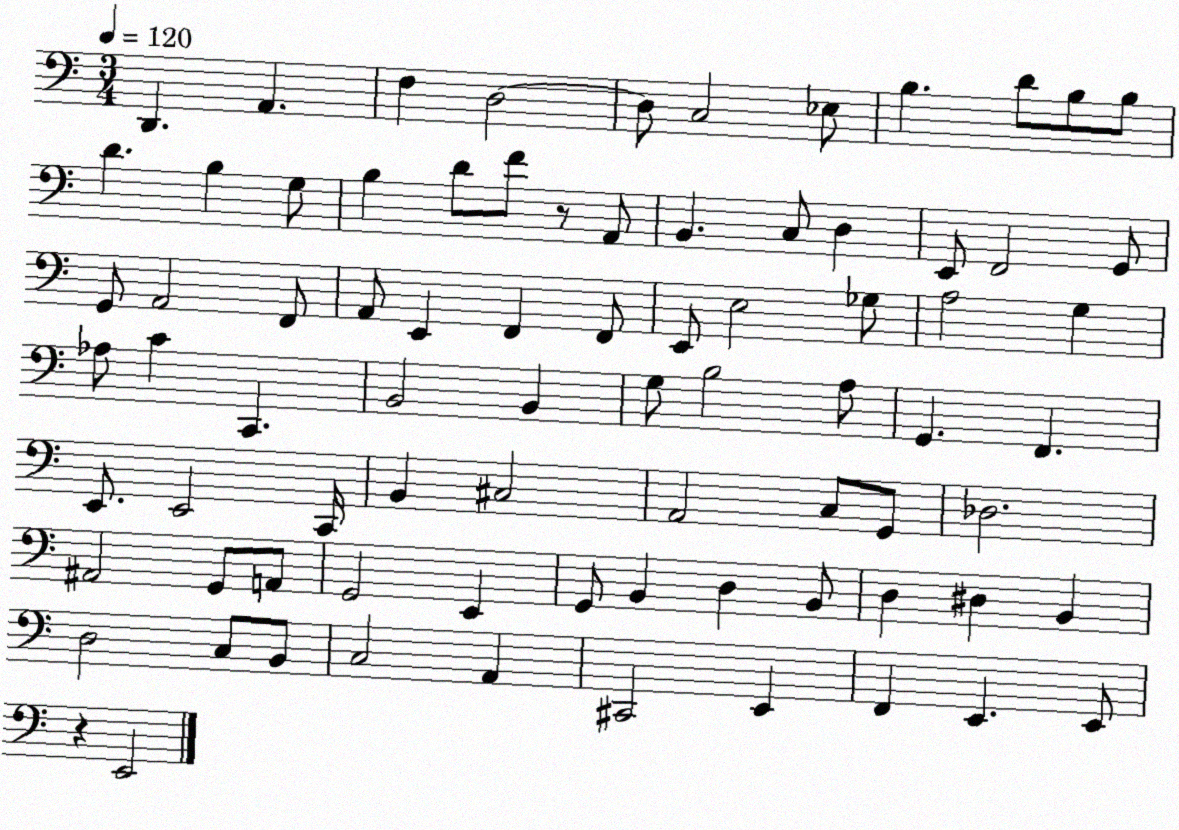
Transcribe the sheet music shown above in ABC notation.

X:1
T:
M:3/4
L:1/8
Q:1/4=120
K:C clef=bass
D,,3 A,,3 | F,2 D,4- | D, C,4 _E, | B,3 D B, B, |
D3 B,2 G, | B,2 D F z A,, | B,,3 C, D,2 | E,, F,,4 G,, |
G,, A,,4 F,, | A,, E,,2 F,,2 F,, | E,, E,4 _G, | A,4 G,2 |
_A, C2 C,,3 | B,,4 B,,2 | G, B,4 A, | G,,3 F,,3 |
E,,3/2 E,,4 C,,/2 | B,,2 ^C,4 | A,,4 C, G,, | _D,6 |
^A,,4 G,, =A,, | G,,4 E,,2 | G,, B,,2 D,2 B,, | D,2 ^D,2 B,,2 |
D,4 C, B,, | C,4 A,,2 | ^C,,4 E,,2 | F,,2 E,,3 E,, |
z2 E,,4 |]